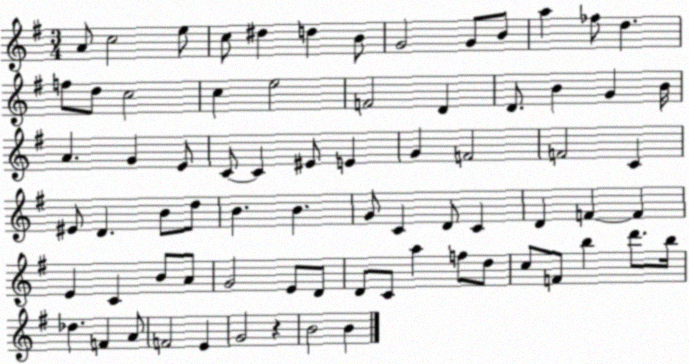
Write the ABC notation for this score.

X:1
T:
M:3/4
L:1/8
K:G
A c4 e | c ^d2 =d2 B | G4 G B | a2 _f d3 |
=f d c4 | c2 e4 | =F4 D2 | D3/2 B2 G2 B/2 |
A3 G2 E | C- C2 ^E =E2 | G2 =F4 | =F4 C2 |
^E D3 B d | B3 B3 | G C2 D C2 | D2 =F2- =F2 |
E2 C2 B A | G4 E D | D C a2 =f d | c =F b2 d'3/2 b/2 |
_d3 =F2 A | =F4 E2 | G4 z2 | B4 B2 |]